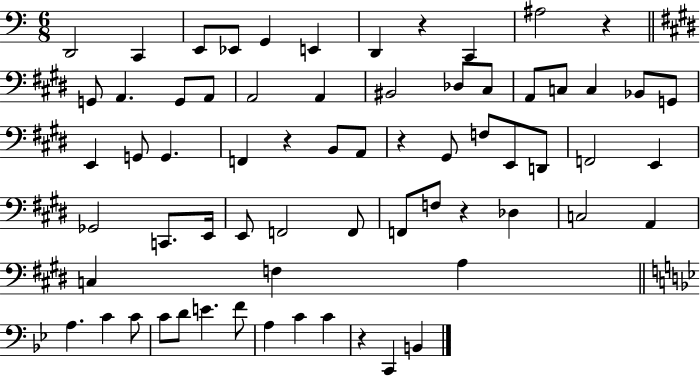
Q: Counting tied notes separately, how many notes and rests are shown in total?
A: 67